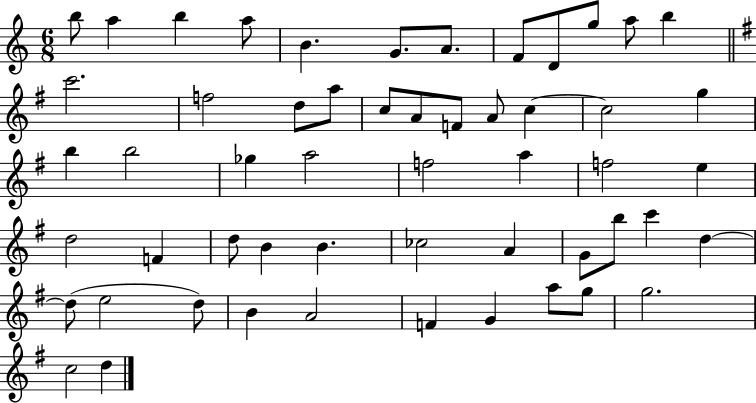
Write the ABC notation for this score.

X:1
T:
M:6/8
L:1/8
K:C
b a2 b2 a | B3 G3/2 A3/2 | F D g a b2 ||
K:Em
c'6 | =f4 d a | c A =F A c2- | c4 g2 |
b2 b4 | _g2 a4 | =f4 a2 | =f4 e2 |
d4 =F2 | d B2 B3 | _c4 A2 | G b c'2 d2- |
(d e4 d) | B2 A4 | =F2 G2 a g | g6 |
c4 d2 |]